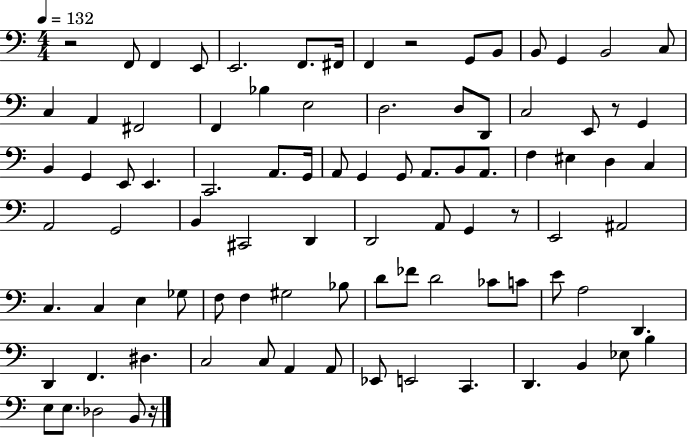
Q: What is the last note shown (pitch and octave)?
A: B2